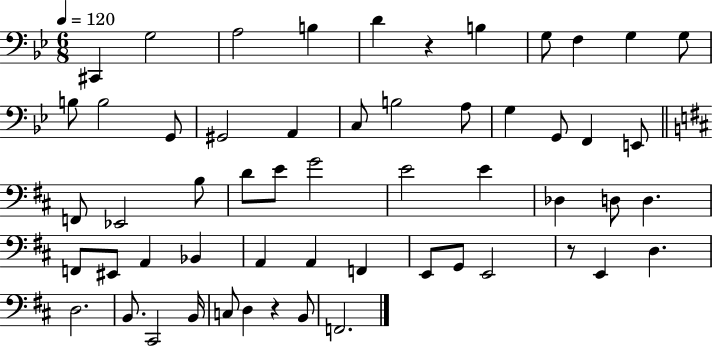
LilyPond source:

{
  \clef bass
  \numericTimeSignature
  \time 6/8
  \key bes \major
  \tempo 4 = 120
  cis,4 g2 | a2 b4 | d'4 r4 b4 | g8 f4 g4 g8 | \break b8 b2 g,8 | gis,2 a,4 | c8 b2 a8 | g4 g,8 f,4 e,8 | \break \bar "||" \break \key d \major f,8 ees,2 b8 | d'8 e'8 g'2 | e'2 e'4 | des4 d8 d4. | \break f,8 eis,8 a,4 bes,4 | a,4 a,4 f,4 | e,8 g,8 e,2 | r8 e,4 d4. | \break d2. | b,8. cis,2 b,16 | c8 d4 r4 b,8 | f,2. | \break \bar "|."
}